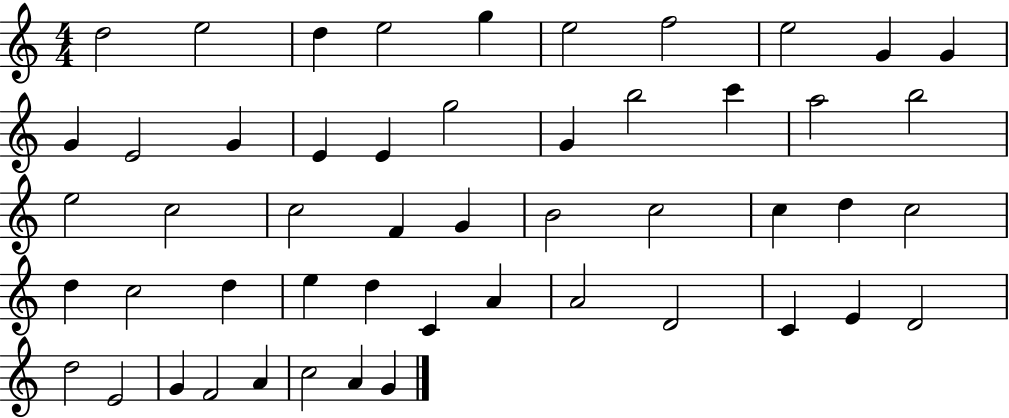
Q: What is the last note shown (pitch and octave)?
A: G4